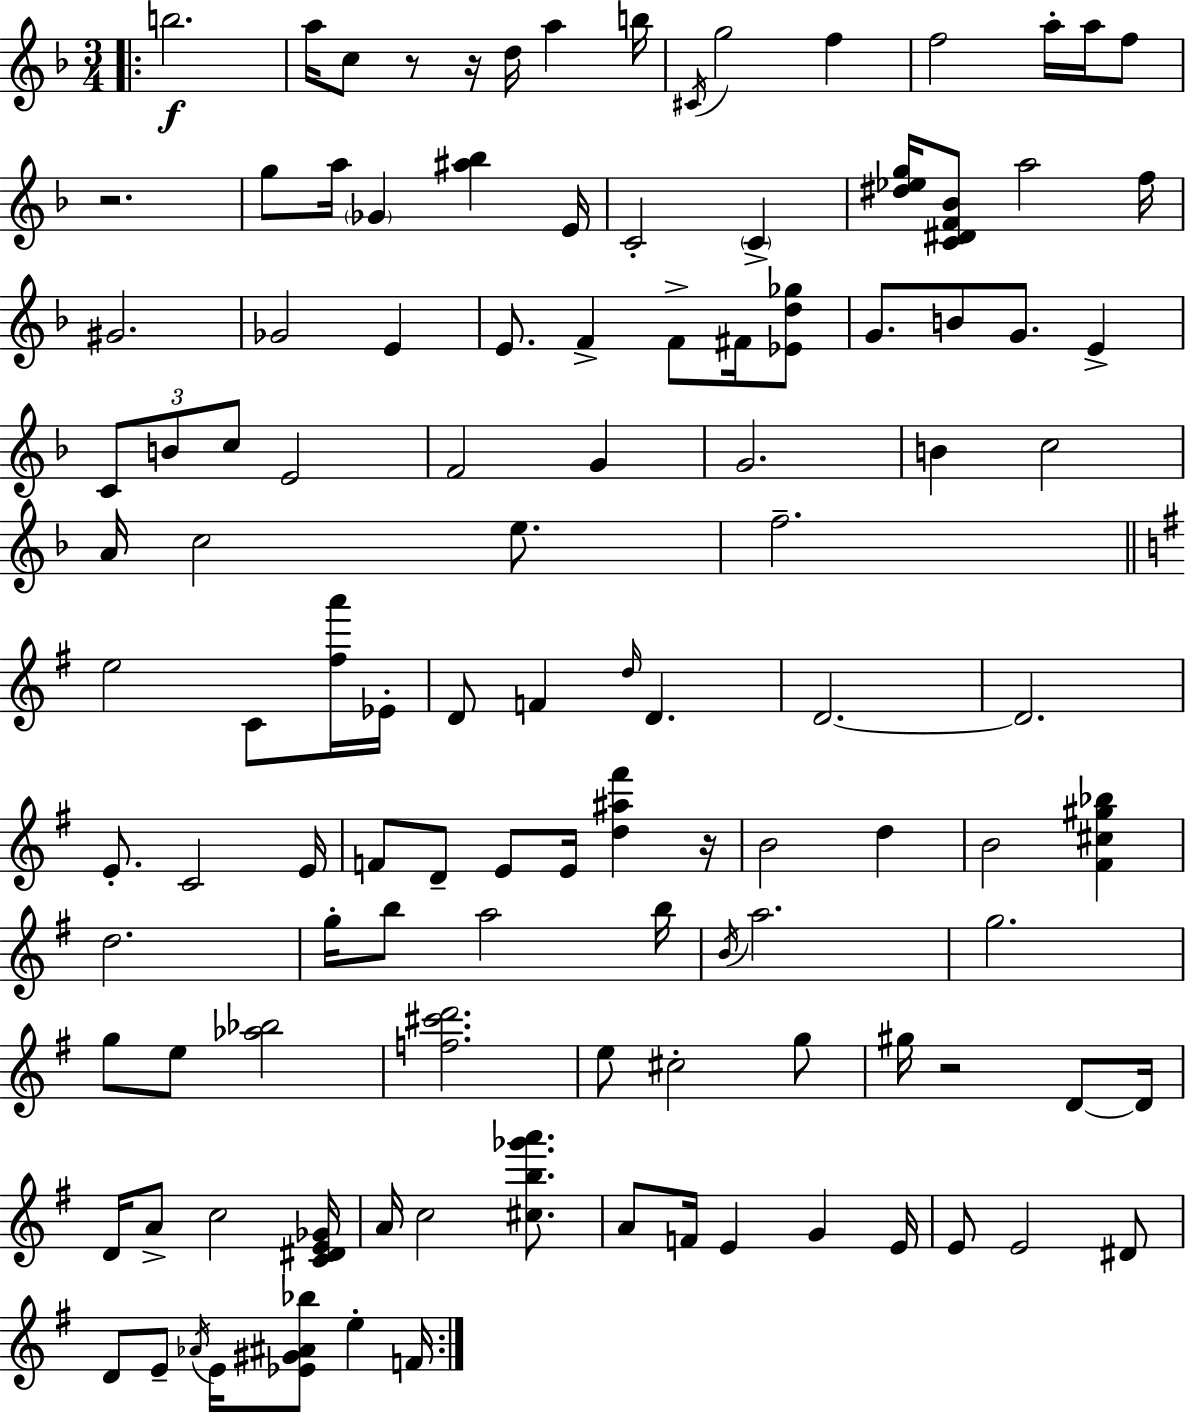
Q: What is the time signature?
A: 3/4